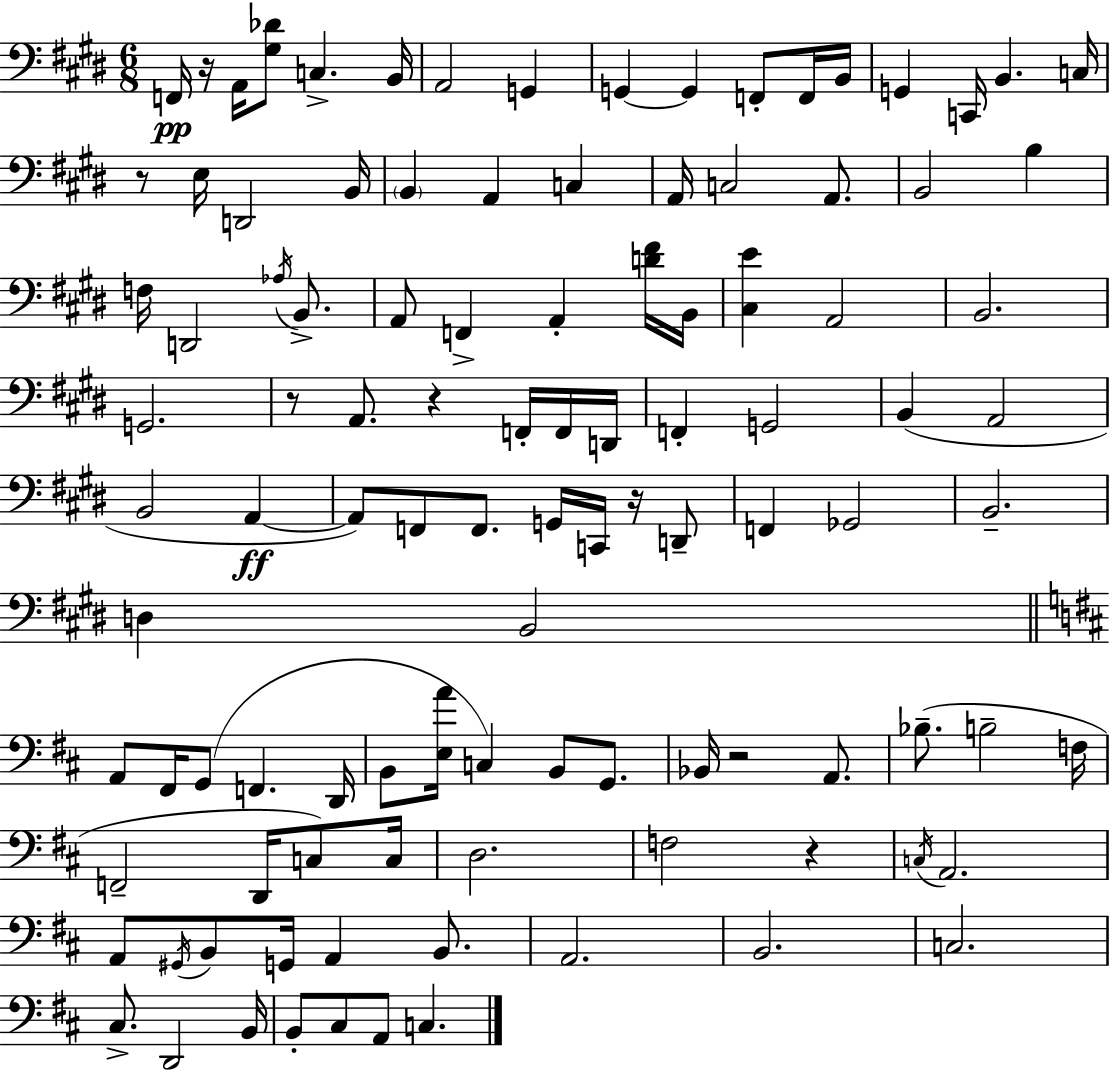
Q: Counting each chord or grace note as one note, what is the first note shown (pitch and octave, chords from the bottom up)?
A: F2